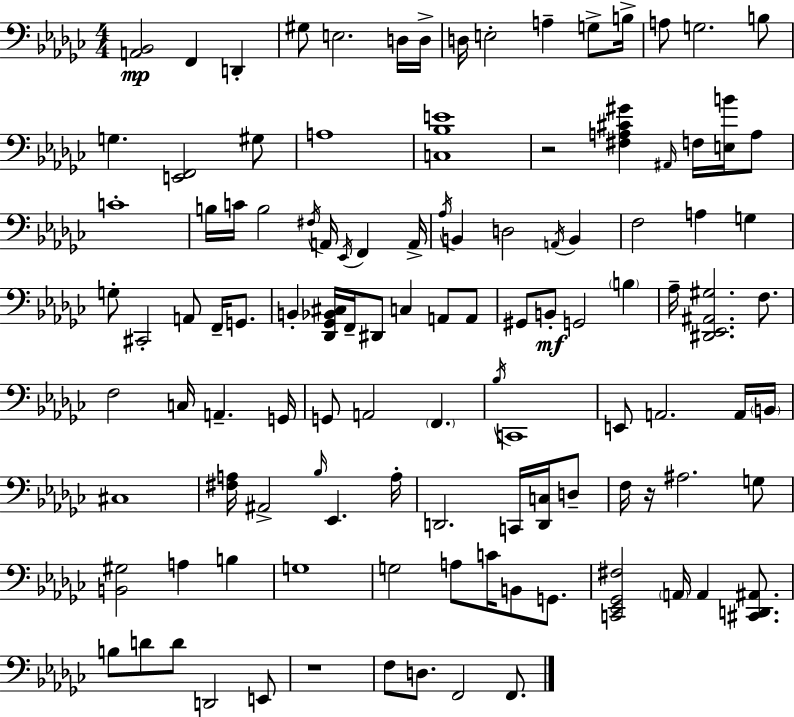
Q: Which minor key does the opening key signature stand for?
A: Eb minor